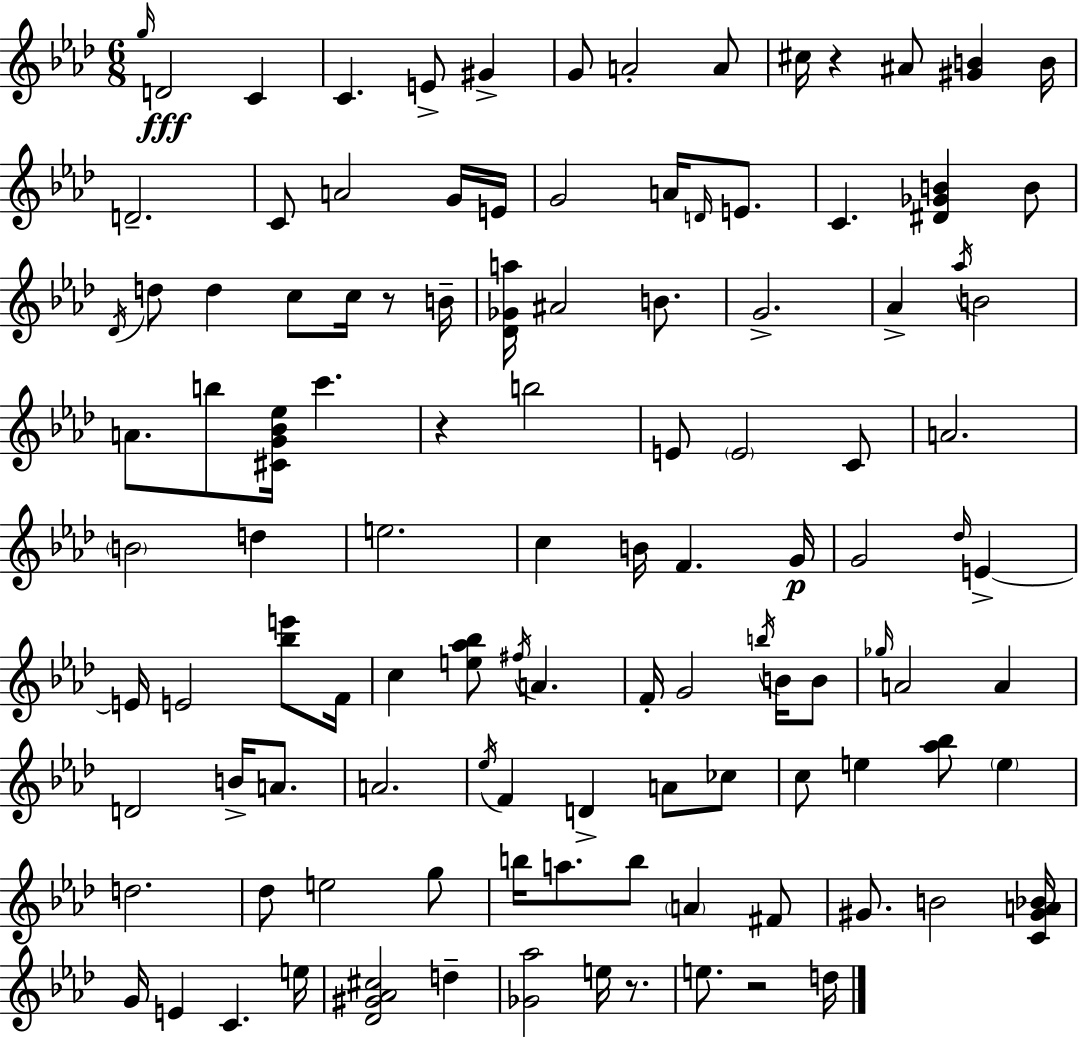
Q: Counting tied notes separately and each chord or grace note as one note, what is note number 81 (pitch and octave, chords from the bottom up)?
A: A4